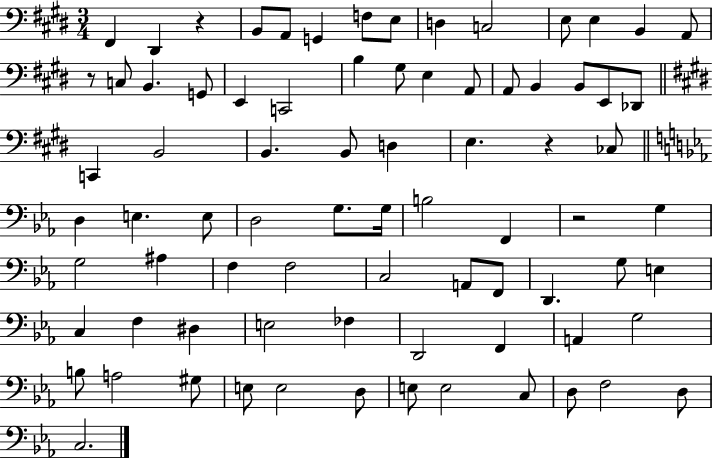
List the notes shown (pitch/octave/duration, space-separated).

F#2/q D#2/q R/q B2/e A2/e G2/q F3/e E3/e D3/q C3/h E3/e E3/q B2/q A2/e R/e C3/e B2/q. G2/e E2/q C2/h B3/q G#3/e E3/q A2/e A2/e B2/q B2/e E2/e Db2/e C2/q B2/h B2/q. B2/e D3/q E3/q. R/q Cb3/e D3/q E3/q. E3/e D3/h G3/e. G3/s B3/h F2/q R/h G3/q G3/h A#3/q F3/q F3/h C3/h A2/e F2/e D2/q. G3/e E3/q C3/q F3/q D#3/q E3/h Fb3/q D2/h F2/q A2/q G3/h B3/e A3/h G#3/e E3/e E3/h D3/e E3/e E3/h C3/e D3/e F3/h D3/e C3/h.